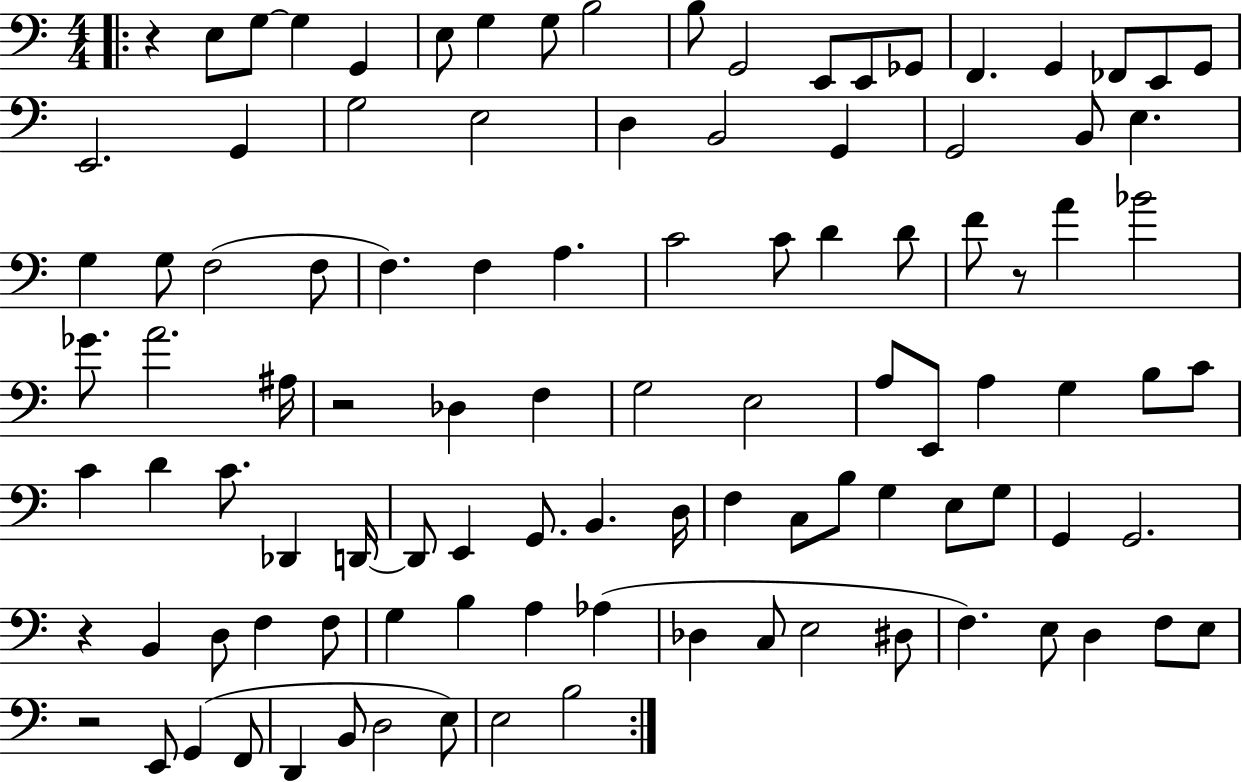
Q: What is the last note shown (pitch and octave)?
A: B3